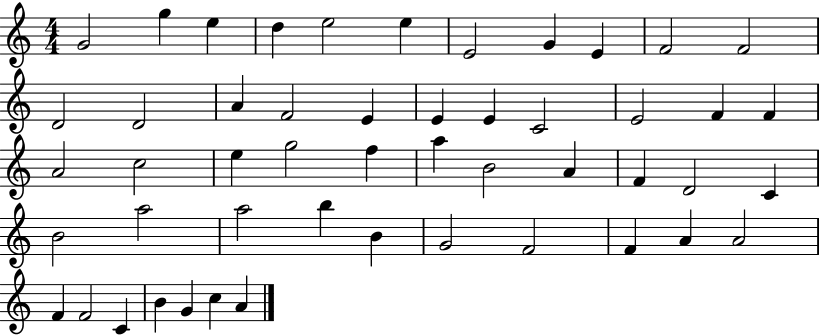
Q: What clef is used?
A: treble